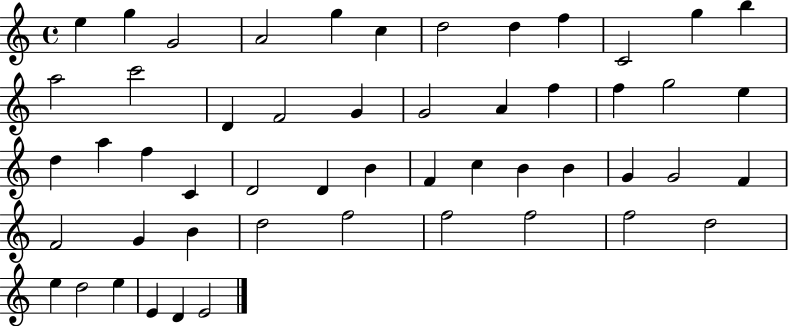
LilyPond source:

{
  \clef treble
  \time 4/4
  \defaultTimeSignature
  \key c \major
  e''4 g''4 g'2 | a'2 g''4 c''4 | d''2 d''4 f''4 | c'2 g''4 b''4 | \break a''2 c'''2 | d'4 f'2 g'4 | g'2 a'4 f''4 | f''4 g''2 e''4 | \break d''4 a''4 f''4 c'4 | d'2 d'4 b'4 | f'4 c''4 b'4 b'4 | g'4 g'2 f'4 | \break f'2 g'4 b'4 | d''2 f''2 | f''2 f''2 | f''2 d''2 | \break e''4 d''2 e''4 | e'4 d'4 e'2 | \bar "|."
}